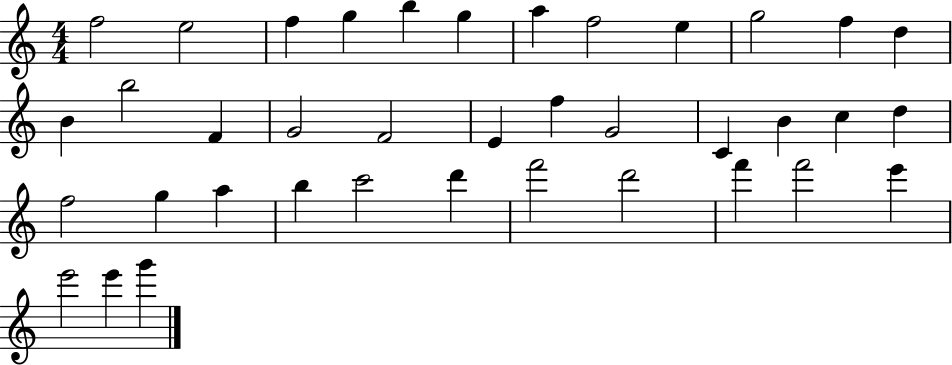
X:1
T:
M:4/4
L:1/8
K:C
f4 e4 | f2 g2 b2 g2 | a2 f4 e2 | g4 f2 d2 |
B2 b4 F2 | G4 F4 | E2 f2 G4 | C2 B2 c2 d2 |
f4 g2 a2 | b2 c'4 d'2 | f'4 d'4 | f'2 f'4 e'2 |
e'4 e'2 g'2 |]